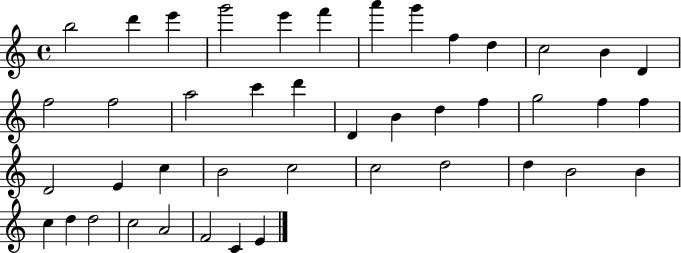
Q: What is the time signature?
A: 4/4